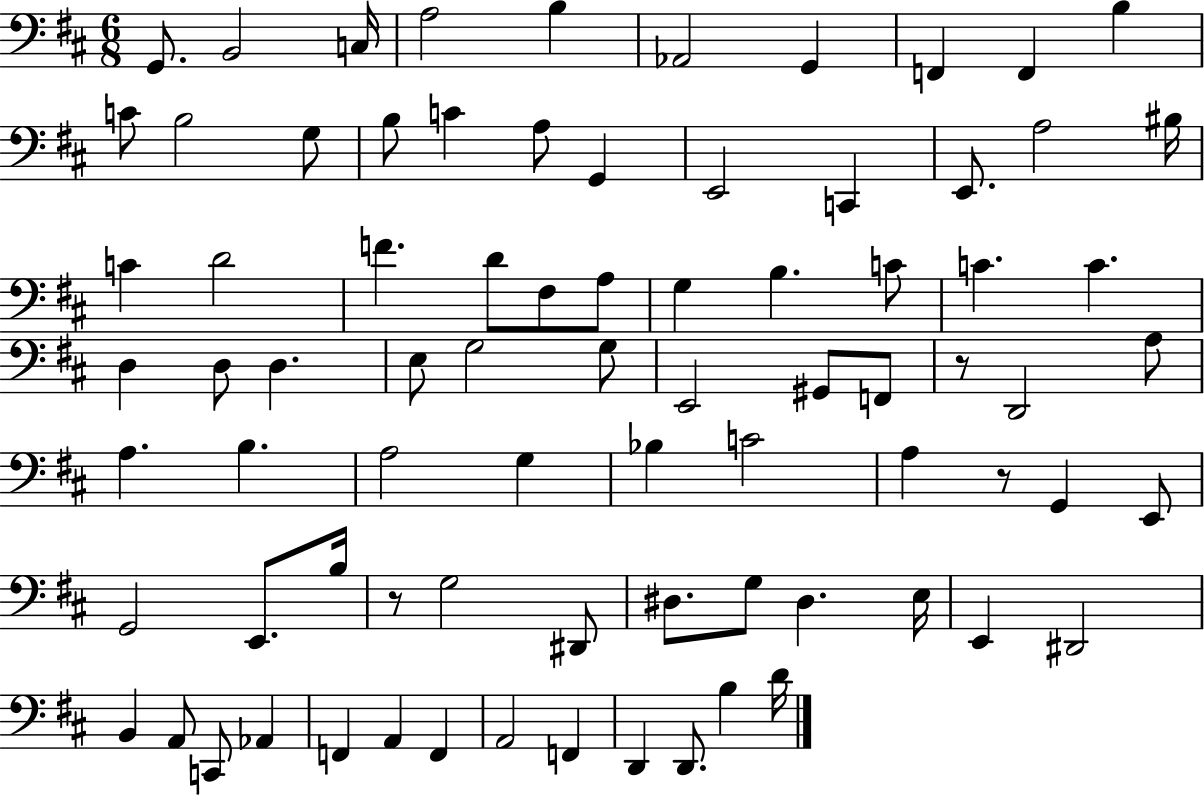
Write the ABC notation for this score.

X:1
T:
M:6/8
L:1/8
K:D clef=bass
G,,3/2 B,,4 =C,/2 | A,4 B,2 | _A,,4 G,,2 | =F,,2 =F,,2 B,2 |
=C B,4 G, | B, =C2 A, G,,2 | E,,4 =C,,2 | E,,3/2 A,4 ^B,/2 |
=C2 D4 | =F3 D ^F, A, | G,2 B,3 =C | =C3 =C3 |
D,2 D, D,3 | E, G,4 G, | E,,4 ^G,, =F,, | z D,,4 A, |
A,3 B,3 | A,4 G,2 | _B,2 =C4 | A,2 z G,,2 E,, |
G,,4 E,,3/2 B,/2 | z G,4 ^D,, | ^D,3/2 G, ^D,3 E,/2 | E,,2 ^D,,4 |
B,,2 A,, =C,, _A,,2 | =F,,2 A,,2 =F,,2 | A,,4 =F,,2 | D,,2 D,,3/2 B,2 D/2 |]